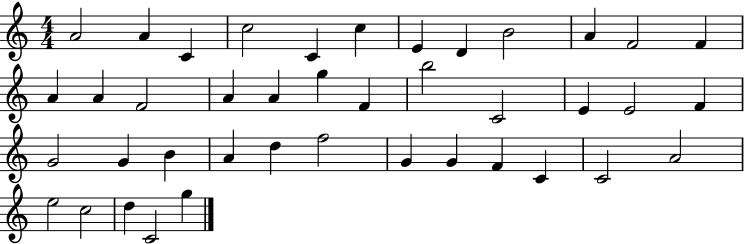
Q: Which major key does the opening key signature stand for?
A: C major